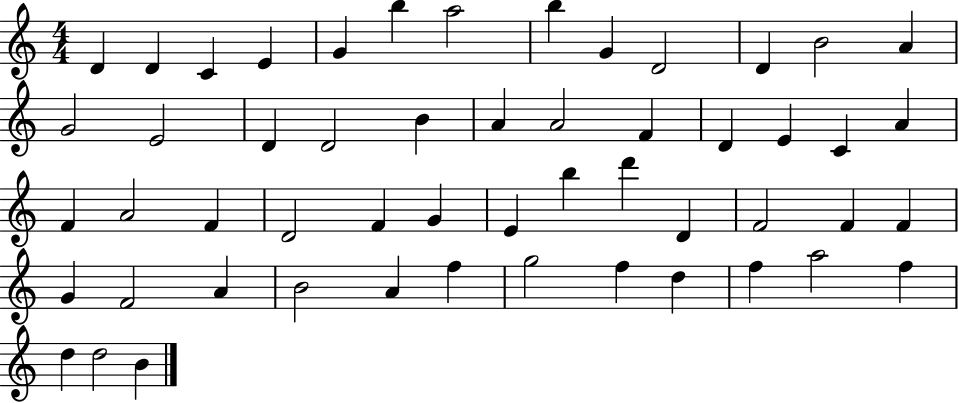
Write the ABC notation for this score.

X:1
T:
M:4/4
L:1/8
K:C
D2 D2 C2 E2 | G2 b2 a4 | b2 G2 D4 | D2 B4 A2 |
G4 E4 | D2 D4 B2 | A2 A4 F2 | D2 E2 C2 A2 |
F2 A4 F2 | D4 F2 G2 | E2 b2 d'2 D2 | F4 F2 F2 |
G2 F4 A2 | B4 A2 f2 | g4 f2 d2 | f2 a4 f2 |
d2 d4 B2 |]